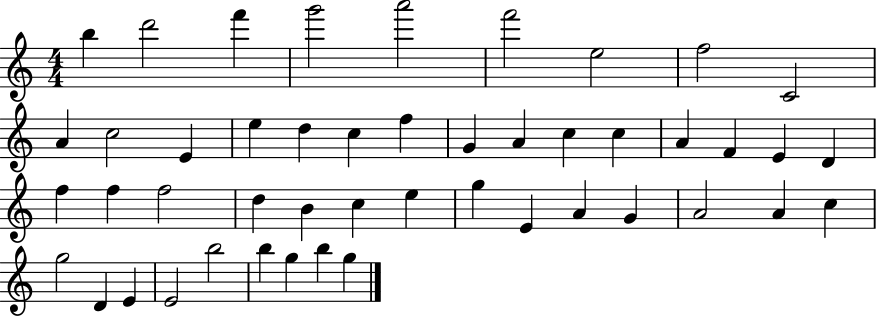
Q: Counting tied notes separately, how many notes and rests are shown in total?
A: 47